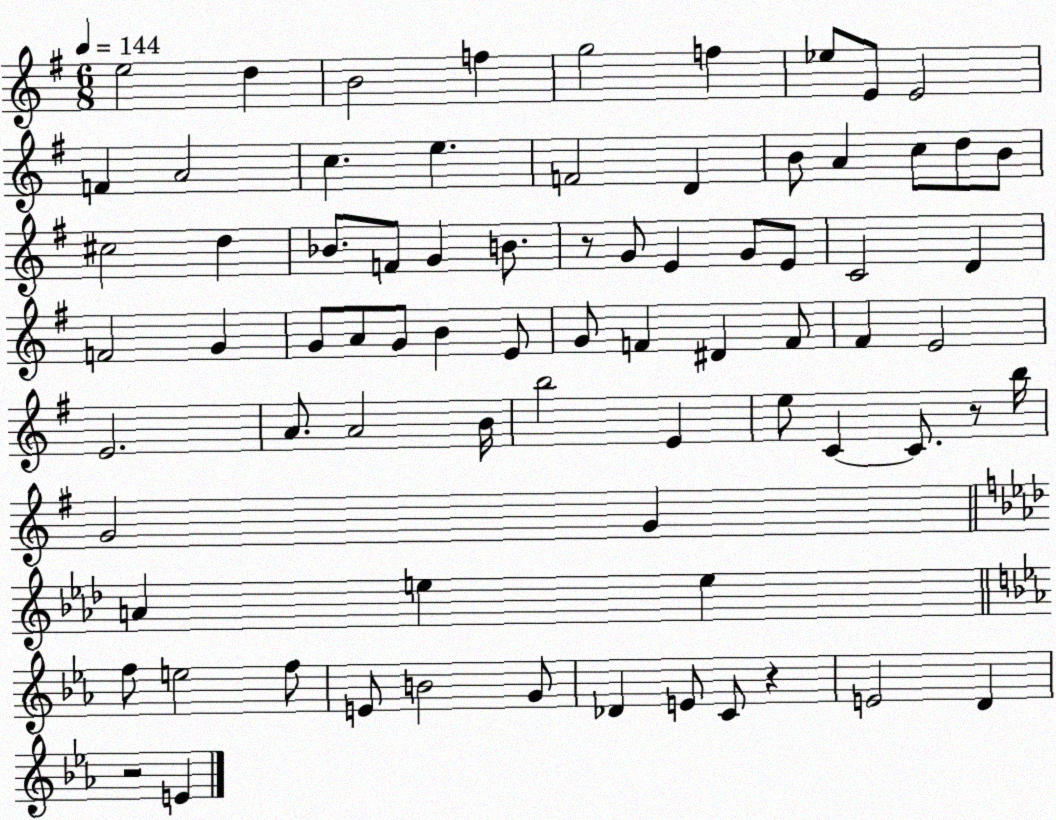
X:1
T:
M:6/8
L:1/8
Q:1/4=144
K:G
e4 d2 | B4 =f2 | g4 =f2 | _e =E =E4 |
=F2 A4 | c3 e3 | =F4 D2 | B A2 c d B |
^c4 d2 | _B3/2 =F G2 =B3/2 | z G E2 G E | C4 D2 |
=F4 G2 | G A G B2 E | G =F2 ^D2 =F | F2 E4 |
E6 | A3/2 A4 B/2 | b4 E2 | e C2- C3/2 z b/2 |
G4 G2 ||
K:Ab
=A2 =e2 =e2 ||
K:Cm
f =e4 f | =E =B4 G | _D2 =E C z2 | =E4 D2 |
z4 =E2 |]